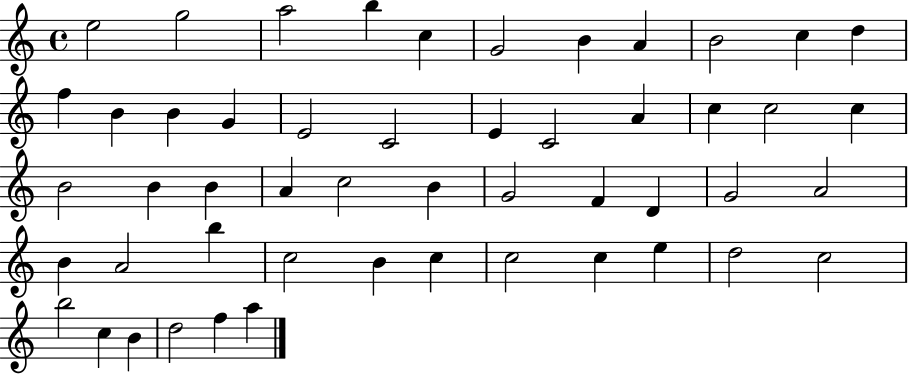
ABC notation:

X:1
T:
M:C
L:1/8
K:C
e4 g4 | a4 b2 c2 | G4 B2 A2 | B4 c2 d2 |
f2 B2 B2 G2 | E4 C4 | E2 C4 A2 | c2 c4 c2 |
B4 B2 B2 | A2 c4 B2 | G4 F2 D2 | G4 A4 |
B2 A4 b2 | c4 B2 c2 | c4 c2 e2 | d4 c4 |
b4 c2 B2 | d4 f2 a2 |]